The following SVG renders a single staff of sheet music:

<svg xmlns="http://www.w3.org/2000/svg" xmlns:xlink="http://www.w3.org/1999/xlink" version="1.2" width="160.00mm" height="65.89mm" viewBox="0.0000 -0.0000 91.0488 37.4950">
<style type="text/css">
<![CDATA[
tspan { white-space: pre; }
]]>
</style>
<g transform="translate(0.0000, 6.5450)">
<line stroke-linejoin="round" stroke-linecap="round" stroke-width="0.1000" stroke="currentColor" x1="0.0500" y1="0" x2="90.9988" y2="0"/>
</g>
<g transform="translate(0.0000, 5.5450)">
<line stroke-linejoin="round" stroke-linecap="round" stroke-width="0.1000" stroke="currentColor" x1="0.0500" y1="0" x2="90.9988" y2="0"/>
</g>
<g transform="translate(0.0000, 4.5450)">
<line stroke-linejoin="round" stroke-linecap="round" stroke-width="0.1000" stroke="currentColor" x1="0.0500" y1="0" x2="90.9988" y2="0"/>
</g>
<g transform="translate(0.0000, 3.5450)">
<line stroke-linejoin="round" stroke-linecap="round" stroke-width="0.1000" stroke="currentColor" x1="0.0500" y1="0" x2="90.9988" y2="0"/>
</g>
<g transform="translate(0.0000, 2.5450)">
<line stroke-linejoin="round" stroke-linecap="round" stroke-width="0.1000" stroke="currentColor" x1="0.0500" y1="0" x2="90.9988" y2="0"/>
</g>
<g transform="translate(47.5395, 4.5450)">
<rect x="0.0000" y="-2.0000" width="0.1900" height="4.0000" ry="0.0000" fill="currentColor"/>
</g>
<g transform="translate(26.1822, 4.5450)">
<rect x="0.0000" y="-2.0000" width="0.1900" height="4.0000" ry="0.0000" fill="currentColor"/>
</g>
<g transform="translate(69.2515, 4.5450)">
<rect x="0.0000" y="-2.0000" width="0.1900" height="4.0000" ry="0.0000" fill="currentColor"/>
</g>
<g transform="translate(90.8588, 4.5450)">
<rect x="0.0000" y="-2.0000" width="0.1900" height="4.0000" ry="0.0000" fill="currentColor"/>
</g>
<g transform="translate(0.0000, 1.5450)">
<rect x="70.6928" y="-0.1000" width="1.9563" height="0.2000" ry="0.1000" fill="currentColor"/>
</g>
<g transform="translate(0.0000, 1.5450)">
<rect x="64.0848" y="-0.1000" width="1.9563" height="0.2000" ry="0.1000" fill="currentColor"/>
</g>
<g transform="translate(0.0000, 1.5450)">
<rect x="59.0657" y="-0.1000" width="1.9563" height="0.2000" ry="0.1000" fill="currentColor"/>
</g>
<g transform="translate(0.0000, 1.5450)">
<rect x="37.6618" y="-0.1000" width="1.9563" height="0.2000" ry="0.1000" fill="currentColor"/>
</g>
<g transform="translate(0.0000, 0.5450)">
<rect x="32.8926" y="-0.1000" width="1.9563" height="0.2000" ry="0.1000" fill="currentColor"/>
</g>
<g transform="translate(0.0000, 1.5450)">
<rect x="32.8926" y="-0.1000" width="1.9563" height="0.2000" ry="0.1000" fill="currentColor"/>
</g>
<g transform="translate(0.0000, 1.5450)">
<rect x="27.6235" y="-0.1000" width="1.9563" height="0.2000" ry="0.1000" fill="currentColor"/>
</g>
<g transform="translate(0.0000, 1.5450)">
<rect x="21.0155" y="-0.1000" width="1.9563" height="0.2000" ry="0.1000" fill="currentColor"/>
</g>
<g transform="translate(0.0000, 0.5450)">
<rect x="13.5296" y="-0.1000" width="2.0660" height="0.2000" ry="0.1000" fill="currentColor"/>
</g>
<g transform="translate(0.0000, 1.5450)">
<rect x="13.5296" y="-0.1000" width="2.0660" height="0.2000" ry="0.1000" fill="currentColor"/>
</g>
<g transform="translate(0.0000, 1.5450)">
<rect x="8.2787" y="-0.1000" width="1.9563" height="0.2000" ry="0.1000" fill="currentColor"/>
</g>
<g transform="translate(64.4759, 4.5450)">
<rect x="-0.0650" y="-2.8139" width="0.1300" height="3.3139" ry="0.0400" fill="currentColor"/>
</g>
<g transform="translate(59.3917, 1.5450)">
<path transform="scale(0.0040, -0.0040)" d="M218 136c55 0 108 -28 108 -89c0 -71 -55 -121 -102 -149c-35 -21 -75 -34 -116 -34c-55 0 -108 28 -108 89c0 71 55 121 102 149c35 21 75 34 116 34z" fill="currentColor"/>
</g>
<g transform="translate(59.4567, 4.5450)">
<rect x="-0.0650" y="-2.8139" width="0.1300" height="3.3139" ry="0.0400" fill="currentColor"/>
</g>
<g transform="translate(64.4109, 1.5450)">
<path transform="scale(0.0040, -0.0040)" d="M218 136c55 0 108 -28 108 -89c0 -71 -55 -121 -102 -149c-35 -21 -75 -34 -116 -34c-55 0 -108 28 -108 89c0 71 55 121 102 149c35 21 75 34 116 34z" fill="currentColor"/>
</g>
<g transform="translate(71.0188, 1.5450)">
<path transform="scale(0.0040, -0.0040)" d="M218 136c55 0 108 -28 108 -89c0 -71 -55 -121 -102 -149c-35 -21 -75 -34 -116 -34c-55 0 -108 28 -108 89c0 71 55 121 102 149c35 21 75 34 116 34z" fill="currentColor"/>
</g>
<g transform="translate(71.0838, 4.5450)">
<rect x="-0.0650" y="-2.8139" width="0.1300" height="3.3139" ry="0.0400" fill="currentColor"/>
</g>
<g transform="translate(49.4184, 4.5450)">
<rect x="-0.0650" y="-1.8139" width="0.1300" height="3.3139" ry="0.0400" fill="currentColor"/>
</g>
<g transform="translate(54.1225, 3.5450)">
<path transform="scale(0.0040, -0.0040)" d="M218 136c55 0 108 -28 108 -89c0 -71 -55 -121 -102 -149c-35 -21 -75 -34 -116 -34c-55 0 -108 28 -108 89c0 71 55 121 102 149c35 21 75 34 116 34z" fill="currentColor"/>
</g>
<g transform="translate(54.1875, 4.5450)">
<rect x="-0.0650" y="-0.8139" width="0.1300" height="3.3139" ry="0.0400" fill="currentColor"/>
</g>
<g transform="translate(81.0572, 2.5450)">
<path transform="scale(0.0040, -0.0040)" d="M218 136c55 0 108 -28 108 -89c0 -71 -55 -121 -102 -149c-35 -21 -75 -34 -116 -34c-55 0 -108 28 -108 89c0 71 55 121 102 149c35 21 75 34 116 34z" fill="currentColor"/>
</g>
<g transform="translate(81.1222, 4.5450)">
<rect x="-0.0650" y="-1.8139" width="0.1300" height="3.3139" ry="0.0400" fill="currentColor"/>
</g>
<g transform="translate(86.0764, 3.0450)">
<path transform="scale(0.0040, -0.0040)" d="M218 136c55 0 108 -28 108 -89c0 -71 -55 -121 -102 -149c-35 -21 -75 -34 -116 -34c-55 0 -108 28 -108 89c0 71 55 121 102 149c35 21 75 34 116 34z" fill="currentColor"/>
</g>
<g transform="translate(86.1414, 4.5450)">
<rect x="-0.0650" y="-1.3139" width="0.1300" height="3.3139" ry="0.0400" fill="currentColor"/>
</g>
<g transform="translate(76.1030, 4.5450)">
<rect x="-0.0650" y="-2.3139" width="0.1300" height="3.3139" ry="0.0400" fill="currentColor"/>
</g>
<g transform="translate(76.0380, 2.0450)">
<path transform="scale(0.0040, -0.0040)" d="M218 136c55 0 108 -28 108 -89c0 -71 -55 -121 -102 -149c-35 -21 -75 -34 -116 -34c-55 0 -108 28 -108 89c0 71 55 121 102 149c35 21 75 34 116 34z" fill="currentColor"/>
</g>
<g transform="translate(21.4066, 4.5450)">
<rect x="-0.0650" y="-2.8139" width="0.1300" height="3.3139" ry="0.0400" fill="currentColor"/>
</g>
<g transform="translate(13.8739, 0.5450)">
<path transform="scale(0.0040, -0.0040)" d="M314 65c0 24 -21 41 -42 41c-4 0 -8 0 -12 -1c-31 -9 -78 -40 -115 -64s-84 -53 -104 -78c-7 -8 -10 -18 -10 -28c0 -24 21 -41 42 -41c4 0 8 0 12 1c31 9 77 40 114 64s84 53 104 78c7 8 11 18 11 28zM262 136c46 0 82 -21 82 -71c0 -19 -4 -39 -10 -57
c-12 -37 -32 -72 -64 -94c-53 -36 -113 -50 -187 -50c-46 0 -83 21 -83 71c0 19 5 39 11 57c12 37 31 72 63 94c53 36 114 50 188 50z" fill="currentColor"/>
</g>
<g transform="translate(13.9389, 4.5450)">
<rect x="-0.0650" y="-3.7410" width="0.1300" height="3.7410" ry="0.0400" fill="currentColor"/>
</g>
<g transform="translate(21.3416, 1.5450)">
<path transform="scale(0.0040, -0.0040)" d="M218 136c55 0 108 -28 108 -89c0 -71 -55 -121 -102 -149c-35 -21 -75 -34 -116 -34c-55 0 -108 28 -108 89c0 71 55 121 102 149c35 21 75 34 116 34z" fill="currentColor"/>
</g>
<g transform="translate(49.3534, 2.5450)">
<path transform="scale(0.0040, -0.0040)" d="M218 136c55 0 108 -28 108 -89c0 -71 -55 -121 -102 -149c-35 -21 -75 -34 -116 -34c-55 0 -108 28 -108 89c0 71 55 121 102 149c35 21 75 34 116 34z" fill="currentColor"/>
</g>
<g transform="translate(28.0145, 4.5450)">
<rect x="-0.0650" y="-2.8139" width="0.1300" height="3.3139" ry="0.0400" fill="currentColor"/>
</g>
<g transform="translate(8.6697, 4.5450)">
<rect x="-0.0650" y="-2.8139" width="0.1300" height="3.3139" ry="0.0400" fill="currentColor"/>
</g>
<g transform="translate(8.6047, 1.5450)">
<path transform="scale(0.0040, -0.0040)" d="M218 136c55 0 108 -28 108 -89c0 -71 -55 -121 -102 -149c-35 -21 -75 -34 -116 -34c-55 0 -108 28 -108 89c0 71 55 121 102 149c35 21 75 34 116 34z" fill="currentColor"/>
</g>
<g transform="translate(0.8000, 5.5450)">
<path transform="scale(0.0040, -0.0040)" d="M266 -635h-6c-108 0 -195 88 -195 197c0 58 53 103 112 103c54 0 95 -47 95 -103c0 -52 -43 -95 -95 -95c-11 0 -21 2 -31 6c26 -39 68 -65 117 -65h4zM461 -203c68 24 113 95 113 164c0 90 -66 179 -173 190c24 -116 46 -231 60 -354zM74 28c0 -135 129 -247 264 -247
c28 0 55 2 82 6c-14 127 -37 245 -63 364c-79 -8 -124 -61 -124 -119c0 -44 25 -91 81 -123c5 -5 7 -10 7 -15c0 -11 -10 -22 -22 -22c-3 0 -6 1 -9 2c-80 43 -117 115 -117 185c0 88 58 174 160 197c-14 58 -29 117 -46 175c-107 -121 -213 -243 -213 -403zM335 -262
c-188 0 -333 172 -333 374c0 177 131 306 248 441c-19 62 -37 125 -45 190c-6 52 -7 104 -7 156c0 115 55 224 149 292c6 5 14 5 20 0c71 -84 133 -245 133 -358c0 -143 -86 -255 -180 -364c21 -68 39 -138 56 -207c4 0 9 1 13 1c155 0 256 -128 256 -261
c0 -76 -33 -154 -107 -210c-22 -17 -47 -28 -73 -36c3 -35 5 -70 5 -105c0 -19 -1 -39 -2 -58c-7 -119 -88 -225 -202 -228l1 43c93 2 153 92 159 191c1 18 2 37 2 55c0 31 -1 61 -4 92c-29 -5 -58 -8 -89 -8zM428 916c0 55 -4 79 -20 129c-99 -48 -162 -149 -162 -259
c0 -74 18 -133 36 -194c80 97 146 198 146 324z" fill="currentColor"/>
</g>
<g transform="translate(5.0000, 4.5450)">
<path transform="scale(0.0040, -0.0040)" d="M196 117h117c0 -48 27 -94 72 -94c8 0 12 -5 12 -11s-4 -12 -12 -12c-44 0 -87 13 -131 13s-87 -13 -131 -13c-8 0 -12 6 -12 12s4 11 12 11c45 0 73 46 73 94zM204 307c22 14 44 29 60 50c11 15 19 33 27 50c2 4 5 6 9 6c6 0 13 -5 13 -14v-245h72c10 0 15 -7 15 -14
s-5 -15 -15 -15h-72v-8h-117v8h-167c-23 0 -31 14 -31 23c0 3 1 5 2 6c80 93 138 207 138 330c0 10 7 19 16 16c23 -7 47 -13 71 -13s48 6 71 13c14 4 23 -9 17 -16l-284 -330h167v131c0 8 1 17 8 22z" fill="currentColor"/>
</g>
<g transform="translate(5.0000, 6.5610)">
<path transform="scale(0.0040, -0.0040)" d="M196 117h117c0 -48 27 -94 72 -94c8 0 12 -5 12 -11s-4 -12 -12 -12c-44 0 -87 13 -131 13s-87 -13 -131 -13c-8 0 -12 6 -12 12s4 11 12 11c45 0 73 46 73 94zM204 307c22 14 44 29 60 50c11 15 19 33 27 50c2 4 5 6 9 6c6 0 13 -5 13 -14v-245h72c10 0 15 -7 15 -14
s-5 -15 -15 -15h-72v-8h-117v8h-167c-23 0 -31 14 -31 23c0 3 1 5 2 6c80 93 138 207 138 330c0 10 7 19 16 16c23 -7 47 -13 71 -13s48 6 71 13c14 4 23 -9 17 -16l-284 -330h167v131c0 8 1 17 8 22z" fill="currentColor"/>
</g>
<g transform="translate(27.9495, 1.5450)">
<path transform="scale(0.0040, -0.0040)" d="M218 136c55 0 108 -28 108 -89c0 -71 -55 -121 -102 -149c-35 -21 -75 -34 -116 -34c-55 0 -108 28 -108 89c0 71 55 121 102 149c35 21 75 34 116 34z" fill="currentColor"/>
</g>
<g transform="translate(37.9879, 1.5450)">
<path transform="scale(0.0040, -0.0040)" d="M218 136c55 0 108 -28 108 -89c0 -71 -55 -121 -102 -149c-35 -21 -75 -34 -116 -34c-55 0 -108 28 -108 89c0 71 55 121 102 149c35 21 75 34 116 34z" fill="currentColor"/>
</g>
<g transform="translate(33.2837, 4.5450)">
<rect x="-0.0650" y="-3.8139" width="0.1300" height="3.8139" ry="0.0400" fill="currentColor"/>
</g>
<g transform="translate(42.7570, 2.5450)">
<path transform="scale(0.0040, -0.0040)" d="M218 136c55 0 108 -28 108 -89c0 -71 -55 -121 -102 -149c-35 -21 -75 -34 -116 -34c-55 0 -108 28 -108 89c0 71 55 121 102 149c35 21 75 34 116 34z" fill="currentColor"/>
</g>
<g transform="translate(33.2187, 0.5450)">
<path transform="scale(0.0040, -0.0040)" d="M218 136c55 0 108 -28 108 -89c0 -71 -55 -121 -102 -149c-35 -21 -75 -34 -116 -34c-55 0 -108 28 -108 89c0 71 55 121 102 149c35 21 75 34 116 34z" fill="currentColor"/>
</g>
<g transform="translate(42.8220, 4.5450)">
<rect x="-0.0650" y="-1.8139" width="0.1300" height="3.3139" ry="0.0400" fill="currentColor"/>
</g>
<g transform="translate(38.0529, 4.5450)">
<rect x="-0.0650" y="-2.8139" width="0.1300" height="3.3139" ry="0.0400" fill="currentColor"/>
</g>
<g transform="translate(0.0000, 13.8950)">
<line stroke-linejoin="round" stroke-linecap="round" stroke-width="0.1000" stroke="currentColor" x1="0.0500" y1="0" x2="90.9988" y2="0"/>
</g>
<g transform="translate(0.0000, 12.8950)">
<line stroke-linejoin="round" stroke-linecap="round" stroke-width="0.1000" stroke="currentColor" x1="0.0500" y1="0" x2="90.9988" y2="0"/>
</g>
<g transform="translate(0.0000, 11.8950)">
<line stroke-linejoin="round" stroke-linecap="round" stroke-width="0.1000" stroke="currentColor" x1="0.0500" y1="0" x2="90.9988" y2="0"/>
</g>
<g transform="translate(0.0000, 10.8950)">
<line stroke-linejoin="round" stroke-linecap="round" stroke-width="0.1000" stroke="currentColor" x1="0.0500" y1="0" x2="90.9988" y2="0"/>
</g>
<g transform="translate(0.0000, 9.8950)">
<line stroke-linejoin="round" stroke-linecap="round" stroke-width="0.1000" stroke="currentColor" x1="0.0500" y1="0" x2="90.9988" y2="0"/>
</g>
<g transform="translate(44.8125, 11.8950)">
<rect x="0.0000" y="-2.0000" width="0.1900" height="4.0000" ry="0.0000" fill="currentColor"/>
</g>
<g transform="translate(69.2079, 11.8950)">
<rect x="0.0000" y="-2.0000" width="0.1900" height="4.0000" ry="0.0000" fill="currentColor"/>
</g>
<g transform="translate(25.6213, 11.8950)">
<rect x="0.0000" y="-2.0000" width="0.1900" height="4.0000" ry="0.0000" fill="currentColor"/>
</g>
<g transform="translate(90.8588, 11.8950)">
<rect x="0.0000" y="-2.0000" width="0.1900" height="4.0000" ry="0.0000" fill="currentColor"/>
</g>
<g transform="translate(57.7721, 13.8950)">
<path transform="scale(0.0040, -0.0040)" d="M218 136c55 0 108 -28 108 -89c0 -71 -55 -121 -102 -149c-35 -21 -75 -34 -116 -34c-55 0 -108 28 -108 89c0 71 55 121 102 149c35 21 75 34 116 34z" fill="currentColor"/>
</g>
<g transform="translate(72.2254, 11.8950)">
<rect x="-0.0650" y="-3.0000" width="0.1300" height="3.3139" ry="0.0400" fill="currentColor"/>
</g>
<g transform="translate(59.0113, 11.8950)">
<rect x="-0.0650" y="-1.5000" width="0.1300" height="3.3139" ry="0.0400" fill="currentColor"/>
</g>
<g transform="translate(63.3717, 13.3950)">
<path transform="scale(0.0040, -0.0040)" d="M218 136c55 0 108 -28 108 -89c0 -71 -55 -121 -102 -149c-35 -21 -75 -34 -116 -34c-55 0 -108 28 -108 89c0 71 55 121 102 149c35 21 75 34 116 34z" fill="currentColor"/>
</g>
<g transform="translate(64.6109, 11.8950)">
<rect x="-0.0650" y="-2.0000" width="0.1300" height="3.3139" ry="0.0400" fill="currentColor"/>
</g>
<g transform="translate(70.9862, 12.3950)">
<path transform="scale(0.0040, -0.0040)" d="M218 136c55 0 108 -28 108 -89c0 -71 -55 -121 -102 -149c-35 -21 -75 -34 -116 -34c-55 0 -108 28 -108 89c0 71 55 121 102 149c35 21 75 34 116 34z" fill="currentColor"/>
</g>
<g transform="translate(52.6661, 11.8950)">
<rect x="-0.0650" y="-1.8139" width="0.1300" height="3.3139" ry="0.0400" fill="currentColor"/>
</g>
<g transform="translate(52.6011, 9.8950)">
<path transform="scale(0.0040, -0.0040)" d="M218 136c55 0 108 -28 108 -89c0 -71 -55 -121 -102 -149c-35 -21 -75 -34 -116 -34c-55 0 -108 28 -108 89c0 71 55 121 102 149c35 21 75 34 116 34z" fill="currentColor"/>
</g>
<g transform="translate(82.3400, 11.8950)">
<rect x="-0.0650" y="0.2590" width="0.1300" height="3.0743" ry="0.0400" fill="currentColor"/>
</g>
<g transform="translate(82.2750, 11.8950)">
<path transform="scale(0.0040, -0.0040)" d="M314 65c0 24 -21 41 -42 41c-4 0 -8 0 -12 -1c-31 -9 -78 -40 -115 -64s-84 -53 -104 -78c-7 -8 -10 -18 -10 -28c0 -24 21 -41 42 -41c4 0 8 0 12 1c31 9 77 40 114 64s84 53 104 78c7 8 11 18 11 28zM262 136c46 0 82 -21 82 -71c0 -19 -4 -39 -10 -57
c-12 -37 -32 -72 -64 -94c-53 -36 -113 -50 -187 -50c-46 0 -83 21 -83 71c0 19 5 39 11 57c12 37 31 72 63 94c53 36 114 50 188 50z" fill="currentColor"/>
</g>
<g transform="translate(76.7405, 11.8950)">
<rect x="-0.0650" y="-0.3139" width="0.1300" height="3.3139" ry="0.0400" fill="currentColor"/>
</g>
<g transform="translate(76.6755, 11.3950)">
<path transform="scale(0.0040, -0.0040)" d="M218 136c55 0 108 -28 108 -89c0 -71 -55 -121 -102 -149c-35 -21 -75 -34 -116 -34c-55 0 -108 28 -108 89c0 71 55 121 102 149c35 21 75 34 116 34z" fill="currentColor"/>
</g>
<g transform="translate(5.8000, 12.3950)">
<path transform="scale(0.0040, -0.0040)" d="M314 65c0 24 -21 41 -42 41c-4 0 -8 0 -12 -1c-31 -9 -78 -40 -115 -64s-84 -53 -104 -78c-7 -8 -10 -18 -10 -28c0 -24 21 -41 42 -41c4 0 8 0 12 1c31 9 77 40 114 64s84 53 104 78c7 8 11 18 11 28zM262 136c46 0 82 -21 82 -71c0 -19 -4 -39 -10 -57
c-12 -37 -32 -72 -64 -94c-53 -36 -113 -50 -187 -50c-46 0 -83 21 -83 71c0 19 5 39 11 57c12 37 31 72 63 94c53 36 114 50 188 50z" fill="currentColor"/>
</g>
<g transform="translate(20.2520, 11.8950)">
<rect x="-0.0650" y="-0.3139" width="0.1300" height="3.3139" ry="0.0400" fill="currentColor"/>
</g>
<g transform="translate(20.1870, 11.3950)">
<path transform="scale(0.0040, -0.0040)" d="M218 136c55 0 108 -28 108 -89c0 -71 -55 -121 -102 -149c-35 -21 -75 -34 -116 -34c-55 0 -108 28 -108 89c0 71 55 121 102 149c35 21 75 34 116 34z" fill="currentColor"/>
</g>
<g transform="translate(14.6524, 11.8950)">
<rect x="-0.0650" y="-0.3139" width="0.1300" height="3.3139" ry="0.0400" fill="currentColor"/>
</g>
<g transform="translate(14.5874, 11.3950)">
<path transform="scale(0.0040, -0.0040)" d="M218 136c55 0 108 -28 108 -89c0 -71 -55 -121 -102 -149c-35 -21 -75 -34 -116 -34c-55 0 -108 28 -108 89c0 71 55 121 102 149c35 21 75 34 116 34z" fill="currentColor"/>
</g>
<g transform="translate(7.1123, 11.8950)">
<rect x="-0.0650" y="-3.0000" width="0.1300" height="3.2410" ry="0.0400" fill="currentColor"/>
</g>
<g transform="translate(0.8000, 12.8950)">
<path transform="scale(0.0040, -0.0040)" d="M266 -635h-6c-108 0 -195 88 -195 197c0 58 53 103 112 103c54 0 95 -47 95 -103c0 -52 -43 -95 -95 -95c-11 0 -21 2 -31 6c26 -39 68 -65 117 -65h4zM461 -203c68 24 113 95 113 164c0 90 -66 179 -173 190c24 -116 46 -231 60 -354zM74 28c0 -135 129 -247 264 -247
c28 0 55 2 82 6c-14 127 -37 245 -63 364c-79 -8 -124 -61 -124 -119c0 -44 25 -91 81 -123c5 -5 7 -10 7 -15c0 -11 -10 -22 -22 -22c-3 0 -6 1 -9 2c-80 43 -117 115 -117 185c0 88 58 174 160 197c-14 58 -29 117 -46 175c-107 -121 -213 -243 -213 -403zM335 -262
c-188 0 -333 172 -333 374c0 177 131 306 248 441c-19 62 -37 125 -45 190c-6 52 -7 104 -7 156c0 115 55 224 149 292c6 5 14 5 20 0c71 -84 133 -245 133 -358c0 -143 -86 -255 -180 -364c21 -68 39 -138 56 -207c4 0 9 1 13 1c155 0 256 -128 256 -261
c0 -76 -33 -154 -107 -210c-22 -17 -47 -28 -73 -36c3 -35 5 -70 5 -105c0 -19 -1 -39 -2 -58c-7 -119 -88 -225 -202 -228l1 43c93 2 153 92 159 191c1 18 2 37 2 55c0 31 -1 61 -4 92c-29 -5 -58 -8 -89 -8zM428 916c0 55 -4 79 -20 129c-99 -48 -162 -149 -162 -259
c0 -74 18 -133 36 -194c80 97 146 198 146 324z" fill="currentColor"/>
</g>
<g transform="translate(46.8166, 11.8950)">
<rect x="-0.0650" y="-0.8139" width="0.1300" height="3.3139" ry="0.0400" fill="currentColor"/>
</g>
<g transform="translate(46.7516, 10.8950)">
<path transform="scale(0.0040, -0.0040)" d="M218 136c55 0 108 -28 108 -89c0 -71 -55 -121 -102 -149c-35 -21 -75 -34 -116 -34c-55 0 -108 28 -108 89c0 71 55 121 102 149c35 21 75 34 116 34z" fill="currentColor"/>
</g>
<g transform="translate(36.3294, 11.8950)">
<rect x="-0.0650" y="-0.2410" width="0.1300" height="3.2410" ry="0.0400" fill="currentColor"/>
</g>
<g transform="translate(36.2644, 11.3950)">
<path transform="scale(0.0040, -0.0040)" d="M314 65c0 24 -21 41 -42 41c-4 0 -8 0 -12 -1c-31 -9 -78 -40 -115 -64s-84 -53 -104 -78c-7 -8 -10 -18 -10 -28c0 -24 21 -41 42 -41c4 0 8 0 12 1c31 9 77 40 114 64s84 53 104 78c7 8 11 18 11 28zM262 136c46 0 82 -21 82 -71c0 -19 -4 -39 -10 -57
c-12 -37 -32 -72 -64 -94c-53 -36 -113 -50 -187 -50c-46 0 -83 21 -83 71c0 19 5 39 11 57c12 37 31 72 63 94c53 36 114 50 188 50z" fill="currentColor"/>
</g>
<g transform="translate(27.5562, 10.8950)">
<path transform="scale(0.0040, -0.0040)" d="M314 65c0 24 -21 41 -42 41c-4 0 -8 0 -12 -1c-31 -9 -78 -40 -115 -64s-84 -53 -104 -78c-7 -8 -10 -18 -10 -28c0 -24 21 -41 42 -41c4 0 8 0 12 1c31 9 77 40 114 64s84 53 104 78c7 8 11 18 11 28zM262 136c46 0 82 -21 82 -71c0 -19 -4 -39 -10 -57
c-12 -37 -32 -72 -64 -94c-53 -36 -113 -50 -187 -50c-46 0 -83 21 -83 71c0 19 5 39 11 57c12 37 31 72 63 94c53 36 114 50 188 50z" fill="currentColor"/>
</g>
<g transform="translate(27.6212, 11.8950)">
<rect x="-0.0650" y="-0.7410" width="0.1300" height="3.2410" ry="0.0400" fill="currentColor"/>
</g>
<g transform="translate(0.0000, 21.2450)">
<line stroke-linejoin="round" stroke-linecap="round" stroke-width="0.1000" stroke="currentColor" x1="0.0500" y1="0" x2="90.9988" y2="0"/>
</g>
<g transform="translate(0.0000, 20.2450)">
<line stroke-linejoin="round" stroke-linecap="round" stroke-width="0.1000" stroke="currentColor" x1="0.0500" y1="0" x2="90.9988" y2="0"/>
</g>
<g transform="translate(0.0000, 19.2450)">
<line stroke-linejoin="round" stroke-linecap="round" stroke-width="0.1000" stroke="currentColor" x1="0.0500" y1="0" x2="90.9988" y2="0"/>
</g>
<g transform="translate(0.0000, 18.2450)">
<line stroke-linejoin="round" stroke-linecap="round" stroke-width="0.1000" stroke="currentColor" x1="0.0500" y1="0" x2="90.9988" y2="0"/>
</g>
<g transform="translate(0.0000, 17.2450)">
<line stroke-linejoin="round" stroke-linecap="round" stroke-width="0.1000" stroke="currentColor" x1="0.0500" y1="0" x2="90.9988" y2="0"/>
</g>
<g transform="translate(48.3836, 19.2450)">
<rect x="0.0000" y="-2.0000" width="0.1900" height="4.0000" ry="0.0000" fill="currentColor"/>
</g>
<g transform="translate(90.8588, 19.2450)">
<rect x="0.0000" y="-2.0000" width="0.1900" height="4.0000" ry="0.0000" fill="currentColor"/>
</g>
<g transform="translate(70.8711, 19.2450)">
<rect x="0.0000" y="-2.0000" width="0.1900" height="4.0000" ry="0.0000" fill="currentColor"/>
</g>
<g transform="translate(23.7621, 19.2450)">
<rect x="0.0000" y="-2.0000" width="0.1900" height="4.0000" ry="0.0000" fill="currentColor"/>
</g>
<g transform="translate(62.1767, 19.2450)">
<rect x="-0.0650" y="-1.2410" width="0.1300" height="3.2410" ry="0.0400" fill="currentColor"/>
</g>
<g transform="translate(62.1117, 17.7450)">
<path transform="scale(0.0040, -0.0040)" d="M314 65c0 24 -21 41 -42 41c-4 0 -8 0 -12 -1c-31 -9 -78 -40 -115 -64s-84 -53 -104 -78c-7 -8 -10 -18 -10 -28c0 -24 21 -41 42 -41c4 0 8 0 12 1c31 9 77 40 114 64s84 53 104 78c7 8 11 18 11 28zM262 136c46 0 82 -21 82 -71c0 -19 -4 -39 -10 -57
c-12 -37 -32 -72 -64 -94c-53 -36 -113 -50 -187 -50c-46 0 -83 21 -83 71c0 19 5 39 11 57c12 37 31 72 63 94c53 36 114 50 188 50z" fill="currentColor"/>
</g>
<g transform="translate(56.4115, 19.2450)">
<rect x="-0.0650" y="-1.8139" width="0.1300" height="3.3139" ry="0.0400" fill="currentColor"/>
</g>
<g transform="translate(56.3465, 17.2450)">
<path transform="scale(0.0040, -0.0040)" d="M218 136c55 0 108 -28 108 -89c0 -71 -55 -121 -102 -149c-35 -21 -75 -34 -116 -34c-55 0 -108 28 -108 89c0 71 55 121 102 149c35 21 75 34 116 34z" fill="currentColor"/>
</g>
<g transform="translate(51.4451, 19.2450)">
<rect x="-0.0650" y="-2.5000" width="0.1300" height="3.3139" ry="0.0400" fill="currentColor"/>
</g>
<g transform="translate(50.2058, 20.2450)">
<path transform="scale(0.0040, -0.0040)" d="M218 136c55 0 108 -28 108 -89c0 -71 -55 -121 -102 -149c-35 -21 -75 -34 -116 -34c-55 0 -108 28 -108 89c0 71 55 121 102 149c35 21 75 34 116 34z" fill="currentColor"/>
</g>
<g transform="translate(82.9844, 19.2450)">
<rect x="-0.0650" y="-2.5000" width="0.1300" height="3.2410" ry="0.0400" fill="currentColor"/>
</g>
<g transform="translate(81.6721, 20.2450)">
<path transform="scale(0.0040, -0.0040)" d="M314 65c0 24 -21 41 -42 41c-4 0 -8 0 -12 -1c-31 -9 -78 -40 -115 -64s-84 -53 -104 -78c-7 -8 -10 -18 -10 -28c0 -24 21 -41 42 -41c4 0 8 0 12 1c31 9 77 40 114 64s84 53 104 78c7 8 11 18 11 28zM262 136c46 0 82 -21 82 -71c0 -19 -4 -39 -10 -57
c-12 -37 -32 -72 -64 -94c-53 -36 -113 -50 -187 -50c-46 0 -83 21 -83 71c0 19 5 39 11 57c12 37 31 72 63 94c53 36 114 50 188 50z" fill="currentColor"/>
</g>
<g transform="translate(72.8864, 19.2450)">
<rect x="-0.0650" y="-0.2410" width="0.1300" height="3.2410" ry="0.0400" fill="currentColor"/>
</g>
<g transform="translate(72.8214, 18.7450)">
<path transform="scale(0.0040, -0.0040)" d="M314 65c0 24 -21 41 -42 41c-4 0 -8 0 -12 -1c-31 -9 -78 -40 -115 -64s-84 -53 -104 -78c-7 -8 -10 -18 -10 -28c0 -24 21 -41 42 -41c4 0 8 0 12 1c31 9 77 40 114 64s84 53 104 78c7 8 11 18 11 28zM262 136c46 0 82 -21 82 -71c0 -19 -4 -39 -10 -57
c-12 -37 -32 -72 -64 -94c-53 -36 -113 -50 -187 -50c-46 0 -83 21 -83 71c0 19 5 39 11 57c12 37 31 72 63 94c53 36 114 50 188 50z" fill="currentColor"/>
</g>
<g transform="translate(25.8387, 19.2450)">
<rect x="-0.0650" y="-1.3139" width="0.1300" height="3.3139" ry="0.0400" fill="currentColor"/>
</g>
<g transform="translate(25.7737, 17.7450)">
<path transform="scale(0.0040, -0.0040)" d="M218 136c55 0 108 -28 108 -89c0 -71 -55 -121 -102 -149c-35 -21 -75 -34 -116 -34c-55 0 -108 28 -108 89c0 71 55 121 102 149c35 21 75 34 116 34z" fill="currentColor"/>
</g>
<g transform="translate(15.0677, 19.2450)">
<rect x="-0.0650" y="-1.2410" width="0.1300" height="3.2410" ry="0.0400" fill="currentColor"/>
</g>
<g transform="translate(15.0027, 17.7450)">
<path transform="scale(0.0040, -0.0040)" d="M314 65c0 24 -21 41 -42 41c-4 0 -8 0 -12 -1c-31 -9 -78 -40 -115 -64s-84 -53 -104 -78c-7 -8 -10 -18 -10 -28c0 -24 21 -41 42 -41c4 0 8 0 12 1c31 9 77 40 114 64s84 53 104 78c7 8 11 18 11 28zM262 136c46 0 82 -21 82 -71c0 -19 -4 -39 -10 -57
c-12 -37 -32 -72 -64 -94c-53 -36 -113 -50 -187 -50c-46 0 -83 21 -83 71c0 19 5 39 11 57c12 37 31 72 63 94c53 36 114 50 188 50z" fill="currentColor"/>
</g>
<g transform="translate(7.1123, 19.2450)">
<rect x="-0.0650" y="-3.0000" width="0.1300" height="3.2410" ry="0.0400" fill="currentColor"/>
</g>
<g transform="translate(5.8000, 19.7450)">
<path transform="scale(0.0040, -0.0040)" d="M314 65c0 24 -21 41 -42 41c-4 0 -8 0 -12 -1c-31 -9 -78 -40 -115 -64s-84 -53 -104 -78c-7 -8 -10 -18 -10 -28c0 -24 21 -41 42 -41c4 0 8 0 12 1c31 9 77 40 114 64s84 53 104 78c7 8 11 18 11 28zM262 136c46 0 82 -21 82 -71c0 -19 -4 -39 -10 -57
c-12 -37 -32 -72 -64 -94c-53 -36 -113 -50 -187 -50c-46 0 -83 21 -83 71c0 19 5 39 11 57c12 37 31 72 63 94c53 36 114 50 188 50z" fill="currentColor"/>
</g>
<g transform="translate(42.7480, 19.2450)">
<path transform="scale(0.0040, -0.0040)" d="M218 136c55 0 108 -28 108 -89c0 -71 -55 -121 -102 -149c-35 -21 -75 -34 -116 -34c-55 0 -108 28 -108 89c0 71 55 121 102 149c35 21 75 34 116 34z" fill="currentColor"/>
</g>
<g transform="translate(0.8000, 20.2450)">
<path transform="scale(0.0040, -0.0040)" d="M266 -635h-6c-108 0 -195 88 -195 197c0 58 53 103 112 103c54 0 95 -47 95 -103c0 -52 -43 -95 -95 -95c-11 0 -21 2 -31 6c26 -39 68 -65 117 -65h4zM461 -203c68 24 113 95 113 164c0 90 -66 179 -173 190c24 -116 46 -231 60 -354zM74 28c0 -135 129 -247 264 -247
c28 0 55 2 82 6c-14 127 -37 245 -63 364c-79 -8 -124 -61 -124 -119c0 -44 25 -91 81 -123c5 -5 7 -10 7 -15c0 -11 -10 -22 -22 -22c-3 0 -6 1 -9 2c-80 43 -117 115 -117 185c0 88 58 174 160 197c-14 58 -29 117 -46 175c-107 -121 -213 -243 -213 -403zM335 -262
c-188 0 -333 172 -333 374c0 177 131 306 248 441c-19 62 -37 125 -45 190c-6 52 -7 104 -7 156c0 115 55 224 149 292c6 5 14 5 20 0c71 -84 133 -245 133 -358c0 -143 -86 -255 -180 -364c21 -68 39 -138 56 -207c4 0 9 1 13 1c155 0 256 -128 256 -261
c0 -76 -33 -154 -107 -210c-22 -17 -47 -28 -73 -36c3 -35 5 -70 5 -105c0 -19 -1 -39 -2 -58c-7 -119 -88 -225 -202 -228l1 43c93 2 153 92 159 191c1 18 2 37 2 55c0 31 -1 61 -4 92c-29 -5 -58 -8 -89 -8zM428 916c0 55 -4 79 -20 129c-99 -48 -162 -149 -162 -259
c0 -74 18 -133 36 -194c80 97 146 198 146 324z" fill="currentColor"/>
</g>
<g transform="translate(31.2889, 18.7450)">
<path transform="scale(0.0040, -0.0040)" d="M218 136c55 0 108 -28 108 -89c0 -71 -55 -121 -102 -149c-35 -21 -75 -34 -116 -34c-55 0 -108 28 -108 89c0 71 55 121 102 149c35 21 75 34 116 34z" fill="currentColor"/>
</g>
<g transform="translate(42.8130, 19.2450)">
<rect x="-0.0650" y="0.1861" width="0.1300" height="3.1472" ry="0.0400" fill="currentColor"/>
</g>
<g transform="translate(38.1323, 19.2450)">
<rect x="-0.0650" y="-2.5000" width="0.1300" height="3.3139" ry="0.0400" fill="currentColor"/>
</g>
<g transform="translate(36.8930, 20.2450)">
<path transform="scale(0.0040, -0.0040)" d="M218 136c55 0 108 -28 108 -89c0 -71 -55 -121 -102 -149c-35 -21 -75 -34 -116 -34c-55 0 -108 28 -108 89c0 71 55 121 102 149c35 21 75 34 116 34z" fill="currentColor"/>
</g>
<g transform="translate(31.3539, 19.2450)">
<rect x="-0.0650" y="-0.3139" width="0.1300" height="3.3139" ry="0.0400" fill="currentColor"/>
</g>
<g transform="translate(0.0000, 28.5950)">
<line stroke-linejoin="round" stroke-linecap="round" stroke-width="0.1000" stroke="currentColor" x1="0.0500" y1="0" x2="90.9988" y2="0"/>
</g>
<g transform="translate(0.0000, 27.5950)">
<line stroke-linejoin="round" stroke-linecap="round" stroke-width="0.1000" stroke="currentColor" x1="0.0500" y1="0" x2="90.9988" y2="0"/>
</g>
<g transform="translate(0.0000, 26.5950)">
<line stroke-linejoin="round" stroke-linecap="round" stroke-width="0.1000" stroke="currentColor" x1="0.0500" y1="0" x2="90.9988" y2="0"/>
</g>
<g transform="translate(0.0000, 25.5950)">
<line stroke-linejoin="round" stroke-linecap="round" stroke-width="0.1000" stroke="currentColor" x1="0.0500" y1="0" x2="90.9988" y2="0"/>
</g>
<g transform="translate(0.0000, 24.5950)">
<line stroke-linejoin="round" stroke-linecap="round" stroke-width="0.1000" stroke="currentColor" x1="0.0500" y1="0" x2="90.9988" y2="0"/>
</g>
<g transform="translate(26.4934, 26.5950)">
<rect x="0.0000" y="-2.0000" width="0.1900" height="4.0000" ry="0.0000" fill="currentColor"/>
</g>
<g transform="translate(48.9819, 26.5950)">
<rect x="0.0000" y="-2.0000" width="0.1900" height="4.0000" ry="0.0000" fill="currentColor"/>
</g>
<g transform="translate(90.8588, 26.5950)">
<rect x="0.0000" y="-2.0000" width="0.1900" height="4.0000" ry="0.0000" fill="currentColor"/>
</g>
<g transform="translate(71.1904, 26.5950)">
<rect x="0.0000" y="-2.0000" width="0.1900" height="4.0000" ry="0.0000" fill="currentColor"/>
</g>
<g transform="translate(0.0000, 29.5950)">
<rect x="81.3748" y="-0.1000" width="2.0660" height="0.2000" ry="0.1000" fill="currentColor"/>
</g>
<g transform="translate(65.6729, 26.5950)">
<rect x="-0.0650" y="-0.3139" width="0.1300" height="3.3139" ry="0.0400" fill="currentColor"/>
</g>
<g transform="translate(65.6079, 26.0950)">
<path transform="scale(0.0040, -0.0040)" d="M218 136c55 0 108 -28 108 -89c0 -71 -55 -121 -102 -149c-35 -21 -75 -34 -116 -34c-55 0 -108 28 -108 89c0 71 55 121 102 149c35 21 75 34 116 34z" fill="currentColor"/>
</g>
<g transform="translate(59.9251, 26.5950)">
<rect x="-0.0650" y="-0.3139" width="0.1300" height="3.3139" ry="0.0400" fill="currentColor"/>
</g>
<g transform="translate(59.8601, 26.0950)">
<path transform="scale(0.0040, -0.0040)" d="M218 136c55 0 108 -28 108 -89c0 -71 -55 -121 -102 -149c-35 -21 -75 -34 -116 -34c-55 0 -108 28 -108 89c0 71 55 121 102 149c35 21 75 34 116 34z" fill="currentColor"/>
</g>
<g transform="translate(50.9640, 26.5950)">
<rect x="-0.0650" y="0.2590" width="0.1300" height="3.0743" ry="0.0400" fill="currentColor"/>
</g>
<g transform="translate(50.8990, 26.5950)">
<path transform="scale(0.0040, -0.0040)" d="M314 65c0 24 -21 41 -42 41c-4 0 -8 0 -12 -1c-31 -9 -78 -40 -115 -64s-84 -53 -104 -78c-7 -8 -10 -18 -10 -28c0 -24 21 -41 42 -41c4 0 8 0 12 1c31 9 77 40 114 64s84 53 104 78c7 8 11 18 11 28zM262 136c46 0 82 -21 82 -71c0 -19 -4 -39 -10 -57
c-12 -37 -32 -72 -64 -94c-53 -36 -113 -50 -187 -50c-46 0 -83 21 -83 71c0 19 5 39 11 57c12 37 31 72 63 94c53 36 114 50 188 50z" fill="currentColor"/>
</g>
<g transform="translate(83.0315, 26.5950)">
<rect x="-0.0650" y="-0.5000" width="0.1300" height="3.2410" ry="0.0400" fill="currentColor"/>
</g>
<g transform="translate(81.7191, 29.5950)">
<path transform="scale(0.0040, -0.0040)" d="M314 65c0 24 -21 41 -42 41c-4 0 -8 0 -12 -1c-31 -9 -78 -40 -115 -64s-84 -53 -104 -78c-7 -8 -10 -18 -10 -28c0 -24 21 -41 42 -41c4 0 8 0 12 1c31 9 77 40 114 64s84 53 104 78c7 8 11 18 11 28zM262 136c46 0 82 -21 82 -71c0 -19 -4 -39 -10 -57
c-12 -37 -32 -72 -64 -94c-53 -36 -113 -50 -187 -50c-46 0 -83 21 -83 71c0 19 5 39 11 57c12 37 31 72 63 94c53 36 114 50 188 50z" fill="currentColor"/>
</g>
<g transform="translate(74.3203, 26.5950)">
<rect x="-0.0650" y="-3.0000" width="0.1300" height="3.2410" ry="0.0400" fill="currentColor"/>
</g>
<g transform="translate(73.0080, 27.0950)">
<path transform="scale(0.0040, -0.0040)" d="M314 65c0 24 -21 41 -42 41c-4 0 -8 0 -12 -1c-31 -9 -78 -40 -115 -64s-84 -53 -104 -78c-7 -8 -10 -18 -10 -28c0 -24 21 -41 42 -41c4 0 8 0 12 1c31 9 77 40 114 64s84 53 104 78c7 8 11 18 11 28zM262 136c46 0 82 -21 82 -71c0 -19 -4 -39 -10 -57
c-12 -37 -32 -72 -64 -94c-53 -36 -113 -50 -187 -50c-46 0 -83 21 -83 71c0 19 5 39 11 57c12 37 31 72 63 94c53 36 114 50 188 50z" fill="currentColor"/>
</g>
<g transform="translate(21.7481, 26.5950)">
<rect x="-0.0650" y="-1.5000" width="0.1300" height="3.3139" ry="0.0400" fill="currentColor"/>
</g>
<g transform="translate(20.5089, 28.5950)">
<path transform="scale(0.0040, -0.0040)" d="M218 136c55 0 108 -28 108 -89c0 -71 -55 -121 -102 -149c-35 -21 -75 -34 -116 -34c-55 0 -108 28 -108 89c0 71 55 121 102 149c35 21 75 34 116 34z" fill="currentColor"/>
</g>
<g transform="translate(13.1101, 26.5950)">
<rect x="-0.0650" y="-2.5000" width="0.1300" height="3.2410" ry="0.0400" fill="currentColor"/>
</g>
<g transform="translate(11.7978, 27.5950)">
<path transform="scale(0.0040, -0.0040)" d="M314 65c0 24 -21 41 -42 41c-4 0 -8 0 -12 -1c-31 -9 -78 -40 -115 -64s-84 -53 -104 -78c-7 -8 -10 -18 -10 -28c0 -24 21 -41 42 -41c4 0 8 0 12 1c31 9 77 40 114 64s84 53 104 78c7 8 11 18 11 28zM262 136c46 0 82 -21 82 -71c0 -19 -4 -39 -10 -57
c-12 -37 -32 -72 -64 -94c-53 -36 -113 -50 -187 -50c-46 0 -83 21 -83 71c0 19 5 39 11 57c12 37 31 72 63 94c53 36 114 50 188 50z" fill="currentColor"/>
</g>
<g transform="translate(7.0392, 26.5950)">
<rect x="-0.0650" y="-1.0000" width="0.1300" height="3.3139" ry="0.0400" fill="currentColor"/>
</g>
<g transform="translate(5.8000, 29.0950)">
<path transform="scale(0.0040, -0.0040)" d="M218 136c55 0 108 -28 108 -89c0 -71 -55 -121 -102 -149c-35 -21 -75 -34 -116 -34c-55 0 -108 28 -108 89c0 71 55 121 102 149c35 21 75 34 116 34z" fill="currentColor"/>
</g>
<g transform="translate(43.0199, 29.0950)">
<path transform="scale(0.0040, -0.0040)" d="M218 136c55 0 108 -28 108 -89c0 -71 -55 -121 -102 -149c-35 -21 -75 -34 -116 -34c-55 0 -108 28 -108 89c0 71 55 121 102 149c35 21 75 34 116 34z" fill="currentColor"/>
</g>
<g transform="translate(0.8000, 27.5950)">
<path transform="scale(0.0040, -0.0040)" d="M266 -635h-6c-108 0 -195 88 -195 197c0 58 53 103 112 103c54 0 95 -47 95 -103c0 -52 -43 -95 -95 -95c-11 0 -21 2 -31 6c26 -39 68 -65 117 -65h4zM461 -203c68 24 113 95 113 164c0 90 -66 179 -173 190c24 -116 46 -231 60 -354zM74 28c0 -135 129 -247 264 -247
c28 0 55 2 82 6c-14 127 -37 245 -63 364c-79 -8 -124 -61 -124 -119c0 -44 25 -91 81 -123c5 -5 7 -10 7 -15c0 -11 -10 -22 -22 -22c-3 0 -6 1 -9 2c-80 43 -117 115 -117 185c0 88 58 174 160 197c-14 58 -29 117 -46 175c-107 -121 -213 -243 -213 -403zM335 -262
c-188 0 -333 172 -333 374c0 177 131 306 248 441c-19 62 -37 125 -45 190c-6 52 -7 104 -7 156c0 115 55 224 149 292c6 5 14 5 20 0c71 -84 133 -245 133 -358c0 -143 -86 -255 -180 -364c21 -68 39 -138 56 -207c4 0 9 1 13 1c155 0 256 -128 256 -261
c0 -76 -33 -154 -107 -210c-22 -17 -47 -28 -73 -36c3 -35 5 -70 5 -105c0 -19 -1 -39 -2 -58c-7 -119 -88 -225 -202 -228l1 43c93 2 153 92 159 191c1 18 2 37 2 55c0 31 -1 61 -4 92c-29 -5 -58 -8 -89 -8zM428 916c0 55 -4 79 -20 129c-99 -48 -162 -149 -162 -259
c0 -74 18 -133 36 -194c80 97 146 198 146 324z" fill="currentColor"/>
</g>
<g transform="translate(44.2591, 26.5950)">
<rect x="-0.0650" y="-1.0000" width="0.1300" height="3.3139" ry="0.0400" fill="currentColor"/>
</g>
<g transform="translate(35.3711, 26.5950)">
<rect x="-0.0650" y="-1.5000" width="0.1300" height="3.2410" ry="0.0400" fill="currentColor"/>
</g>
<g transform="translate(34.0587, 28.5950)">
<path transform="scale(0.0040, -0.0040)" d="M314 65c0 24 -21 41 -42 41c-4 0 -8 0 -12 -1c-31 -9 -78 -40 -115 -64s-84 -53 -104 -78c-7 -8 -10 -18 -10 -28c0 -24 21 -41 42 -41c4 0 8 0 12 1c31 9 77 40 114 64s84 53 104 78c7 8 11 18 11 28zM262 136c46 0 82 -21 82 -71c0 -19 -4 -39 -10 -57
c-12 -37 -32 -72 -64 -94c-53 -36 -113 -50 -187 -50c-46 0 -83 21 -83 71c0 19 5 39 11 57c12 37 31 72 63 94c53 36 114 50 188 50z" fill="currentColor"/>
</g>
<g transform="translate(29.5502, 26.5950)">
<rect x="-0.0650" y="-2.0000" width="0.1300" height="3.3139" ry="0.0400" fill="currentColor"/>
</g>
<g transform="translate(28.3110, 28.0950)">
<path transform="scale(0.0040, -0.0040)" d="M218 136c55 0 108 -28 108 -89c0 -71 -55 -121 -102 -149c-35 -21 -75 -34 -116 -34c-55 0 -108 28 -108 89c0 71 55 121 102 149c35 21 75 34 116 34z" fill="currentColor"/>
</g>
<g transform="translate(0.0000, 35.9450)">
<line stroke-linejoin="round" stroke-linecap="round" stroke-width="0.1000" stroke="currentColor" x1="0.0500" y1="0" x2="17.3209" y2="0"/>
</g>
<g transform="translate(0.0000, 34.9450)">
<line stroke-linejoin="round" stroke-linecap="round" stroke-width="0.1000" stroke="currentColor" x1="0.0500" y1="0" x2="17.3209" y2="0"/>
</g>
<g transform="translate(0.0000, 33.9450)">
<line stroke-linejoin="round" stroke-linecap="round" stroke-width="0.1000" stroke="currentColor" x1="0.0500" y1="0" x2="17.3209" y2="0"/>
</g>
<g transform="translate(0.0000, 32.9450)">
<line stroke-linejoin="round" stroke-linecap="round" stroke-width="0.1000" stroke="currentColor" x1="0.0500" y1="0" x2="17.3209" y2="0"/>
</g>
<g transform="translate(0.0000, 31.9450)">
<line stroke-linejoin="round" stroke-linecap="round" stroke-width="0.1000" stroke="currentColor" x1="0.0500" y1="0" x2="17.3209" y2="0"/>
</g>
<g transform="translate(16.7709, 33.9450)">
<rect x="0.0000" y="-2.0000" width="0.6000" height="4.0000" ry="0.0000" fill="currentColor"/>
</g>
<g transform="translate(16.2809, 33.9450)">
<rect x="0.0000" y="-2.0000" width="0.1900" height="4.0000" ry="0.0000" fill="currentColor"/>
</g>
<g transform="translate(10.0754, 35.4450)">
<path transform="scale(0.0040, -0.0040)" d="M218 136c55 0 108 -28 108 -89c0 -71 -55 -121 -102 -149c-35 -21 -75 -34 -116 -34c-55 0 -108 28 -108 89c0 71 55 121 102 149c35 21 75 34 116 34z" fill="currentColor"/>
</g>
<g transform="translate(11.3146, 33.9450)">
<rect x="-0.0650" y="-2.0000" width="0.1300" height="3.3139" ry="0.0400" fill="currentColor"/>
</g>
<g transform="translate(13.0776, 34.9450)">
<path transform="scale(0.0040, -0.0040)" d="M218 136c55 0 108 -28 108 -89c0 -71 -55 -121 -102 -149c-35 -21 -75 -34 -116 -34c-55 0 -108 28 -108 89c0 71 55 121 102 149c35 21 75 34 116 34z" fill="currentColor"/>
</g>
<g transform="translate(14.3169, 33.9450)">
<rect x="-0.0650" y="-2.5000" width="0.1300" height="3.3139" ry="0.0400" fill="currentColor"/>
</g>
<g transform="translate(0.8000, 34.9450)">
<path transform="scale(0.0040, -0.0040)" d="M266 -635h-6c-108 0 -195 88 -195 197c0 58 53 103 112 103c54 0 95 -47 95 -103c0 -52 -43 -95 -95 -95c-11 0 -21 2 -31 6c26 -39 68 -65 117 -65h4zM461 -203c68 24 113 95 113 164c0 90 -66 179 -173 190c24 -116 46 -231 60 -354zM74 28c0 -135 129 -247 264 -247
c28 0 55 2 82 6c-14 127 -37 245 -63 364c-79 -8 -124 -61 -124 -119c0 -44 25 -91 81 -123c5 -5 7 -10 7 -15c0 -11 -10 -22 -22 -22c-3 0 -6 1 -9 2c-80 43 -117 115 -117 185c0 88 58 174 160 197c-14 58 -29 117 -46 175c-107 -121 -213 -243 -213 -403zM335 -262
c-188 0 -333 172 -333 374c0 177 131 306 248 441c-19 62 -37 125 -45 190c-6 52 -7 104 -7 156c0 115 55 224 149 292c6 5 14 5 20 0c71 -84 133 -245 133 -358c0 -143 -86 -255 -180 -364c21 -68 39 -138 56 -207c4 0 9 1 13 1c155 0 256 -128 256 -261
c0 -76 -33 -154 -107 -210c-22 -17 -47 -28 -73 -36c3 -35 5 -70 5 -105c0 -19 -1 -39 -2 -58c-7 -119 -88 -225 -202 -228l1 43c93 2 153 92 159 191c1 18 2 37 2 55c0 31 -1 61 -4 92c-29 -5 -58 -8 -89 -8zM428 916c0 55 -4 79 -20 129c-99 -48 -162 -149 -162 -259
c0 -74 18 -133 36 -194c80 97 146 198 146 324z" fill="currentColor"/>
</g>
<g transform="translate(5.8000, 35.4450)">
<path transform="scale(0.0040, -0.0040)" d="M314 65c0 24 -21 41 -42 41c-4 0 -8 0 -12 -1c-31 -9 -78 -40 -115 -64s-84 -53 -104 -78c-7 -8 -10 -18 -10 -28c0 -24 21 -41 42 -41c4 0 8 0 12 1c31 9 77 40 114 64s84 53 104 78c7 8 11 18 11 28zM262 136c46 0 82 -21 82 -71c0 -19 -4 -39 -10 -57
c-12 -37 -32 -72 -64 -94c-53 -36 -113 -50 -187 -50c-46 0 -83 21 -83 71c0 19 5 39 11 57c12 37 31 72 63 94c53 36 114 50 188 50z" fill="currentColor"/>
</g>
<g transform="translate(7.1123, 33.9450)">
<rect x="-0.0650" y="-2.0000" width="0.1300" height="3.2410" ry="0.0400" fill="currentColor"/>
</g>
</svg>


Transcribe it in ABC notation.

X:1
T:
M:4/4
L:1/8
K:C
a2 c'4 a2 | a2 c'2 a2 f2 | f2 d2 a2 a2 | a2 g2 f2 e2 |
A4 c2 c2 | d4 c4 | d2 f2 E2 F2 | A2 c2 B4 |
A4 e4 | e2 c2 G2 B2 | G2 f2 e4 | c4 G4 |
D2 G4 E2 | F2 E4 D2 | B4 c2 c2 | A4 C4 |
F4 F2 G2 |]